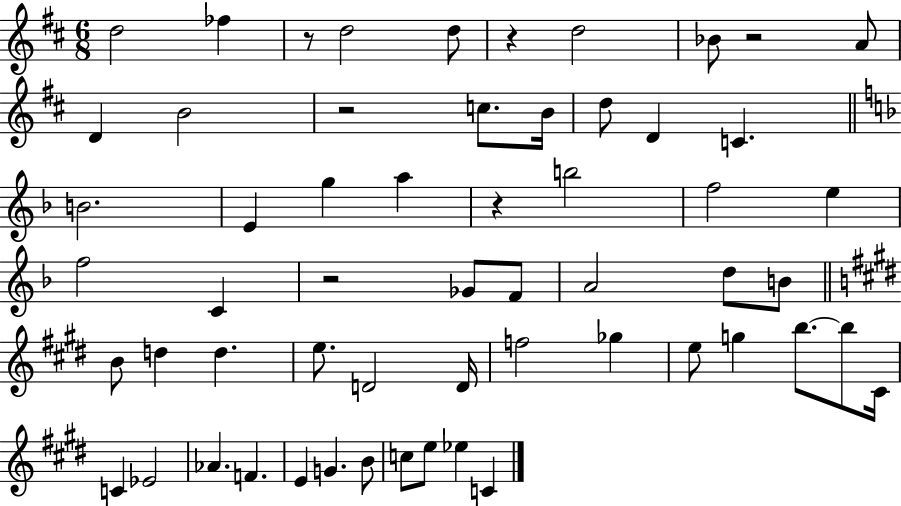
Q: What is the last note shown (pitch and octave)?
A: C4